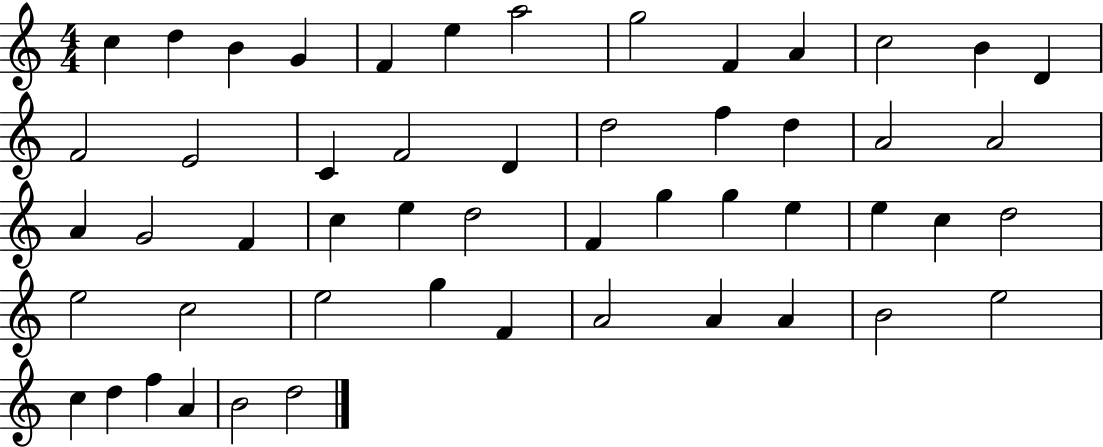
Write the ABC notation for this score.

X:1
T:
M:4/4
L:1/8
K:C
c2 d2 B2 G2 | F2 e2 a4 | g4 F2 A2 | c4 B2 D2 |
F4 E4 | C2 F4 D2 | d4 f2 d2 | A4 A4 |
A2 G4 F2 | c2 e2 d4 | F2 g2 g2 e2 | e2 c2 d4 |
e4 c4 | e4 g2 F2 | A4 A2 A2 | B4 e4 |
c2 d2 f2 A2 | B4 d4 |]